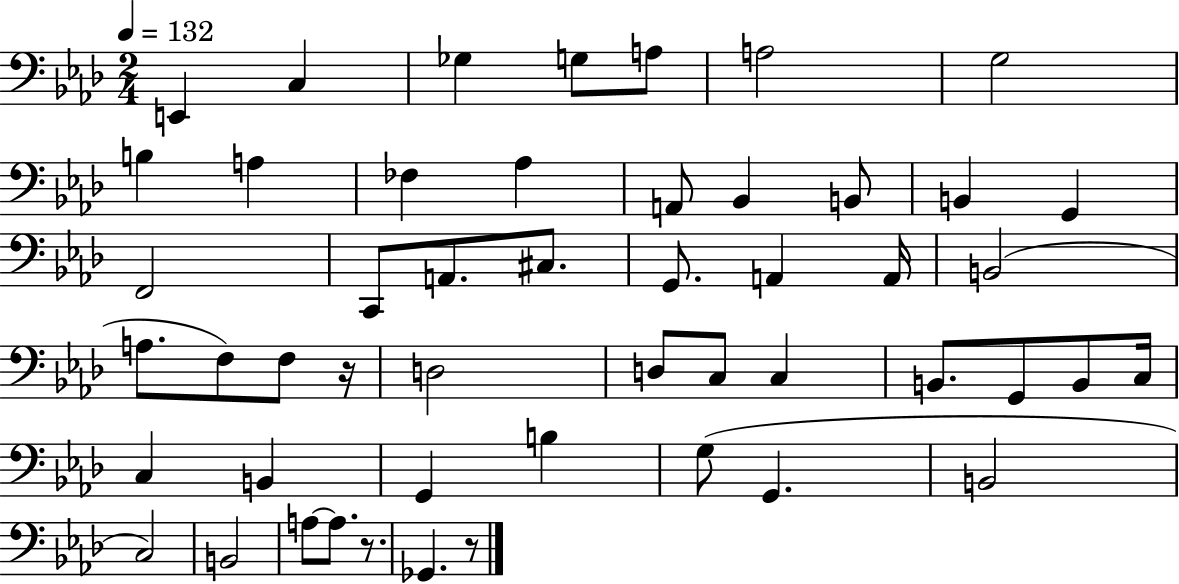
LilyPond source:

{
  \clef bass
  \numericTimeSignature
  \time 2/4
  \key aes \major
  \tempo 4 = 132
  e,4 c4 | ges4 g8 a8 | a2 | g2 | \break b4 a4 | fes4 aes4 | a,8 bes,4 b,8 | b,4 g,4 | \break f,2 | c,8 a,8. cis8. | g,8. a,4 a,16 | b,2( | \break a8. f8) f8 r16 | d2 | d8 c8 c4 | b,8. g,8 b,8 c16 | \break c4 b,4 | g,4 b4 | g8( g,4. | b,2 | \break c2) | b,2 | a8~ a8. r8. | ges,4. r8 | \break \bar "|."
}